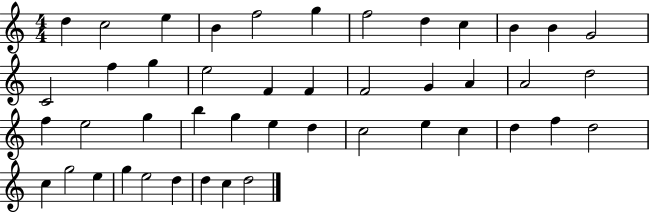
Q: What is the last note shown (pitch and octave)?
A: D5